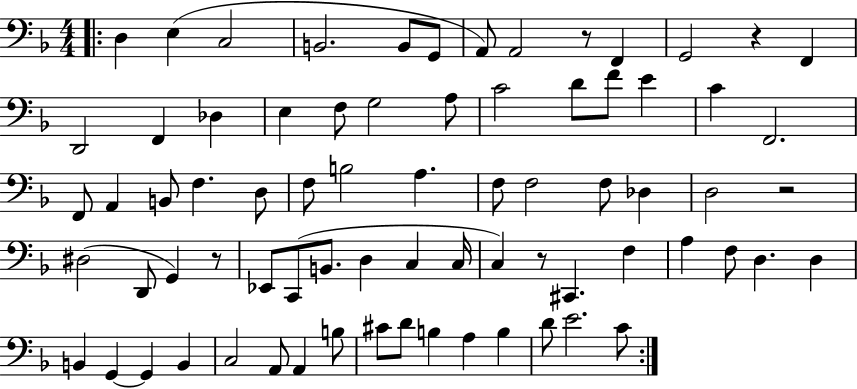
D3/q E3/q C3/h B2/h. B2/e G2/e A2/e A2/h R/e F2/q G2/h R/q F2/q D2/h F2/q Db3/q E3/q F3/e G3/h A3/e C4/h D4/e F4/e E4/q C4/q F2/h. F2/e A2/q B2/e F3/q. D3/e F3/e B3/h A3/q. F3/e F3/h F3/e Db3/q D3/h R/h D#3/h D2/e G2/q R/e Eb2/e C2/e B2/e. D3/q C3/q C3/s C3/q R/e C#2/q. F3/q A3/q F3/e D3/q. D3/q B2/q G2/q G2/q B2/q C3/h A2/e A2/q B3/e C#4/e D4/e B3/q A3/q B3/q D4/e E4/h. C4/e